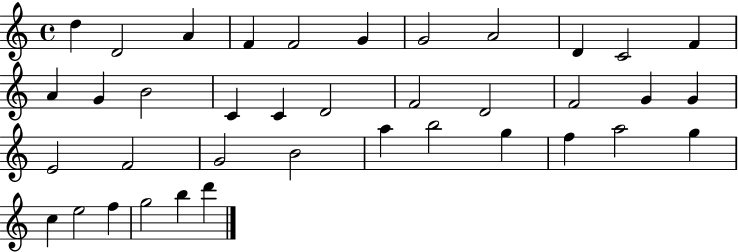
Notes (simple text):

D5/q D4/h A4/q F4/q F4/h G4/q G4/h A4/h D4/q C4/h F4/q A4/q G4/q B4/h C4/q C4/q D4/h F4/h D4/h F4/h G4/q G4/q E4/h F4/h G4/h B4/h A5/q B5/h G5/q F5/q A5/h G5/q C5/q E5/h F5/q G5/h B5/q D6/q